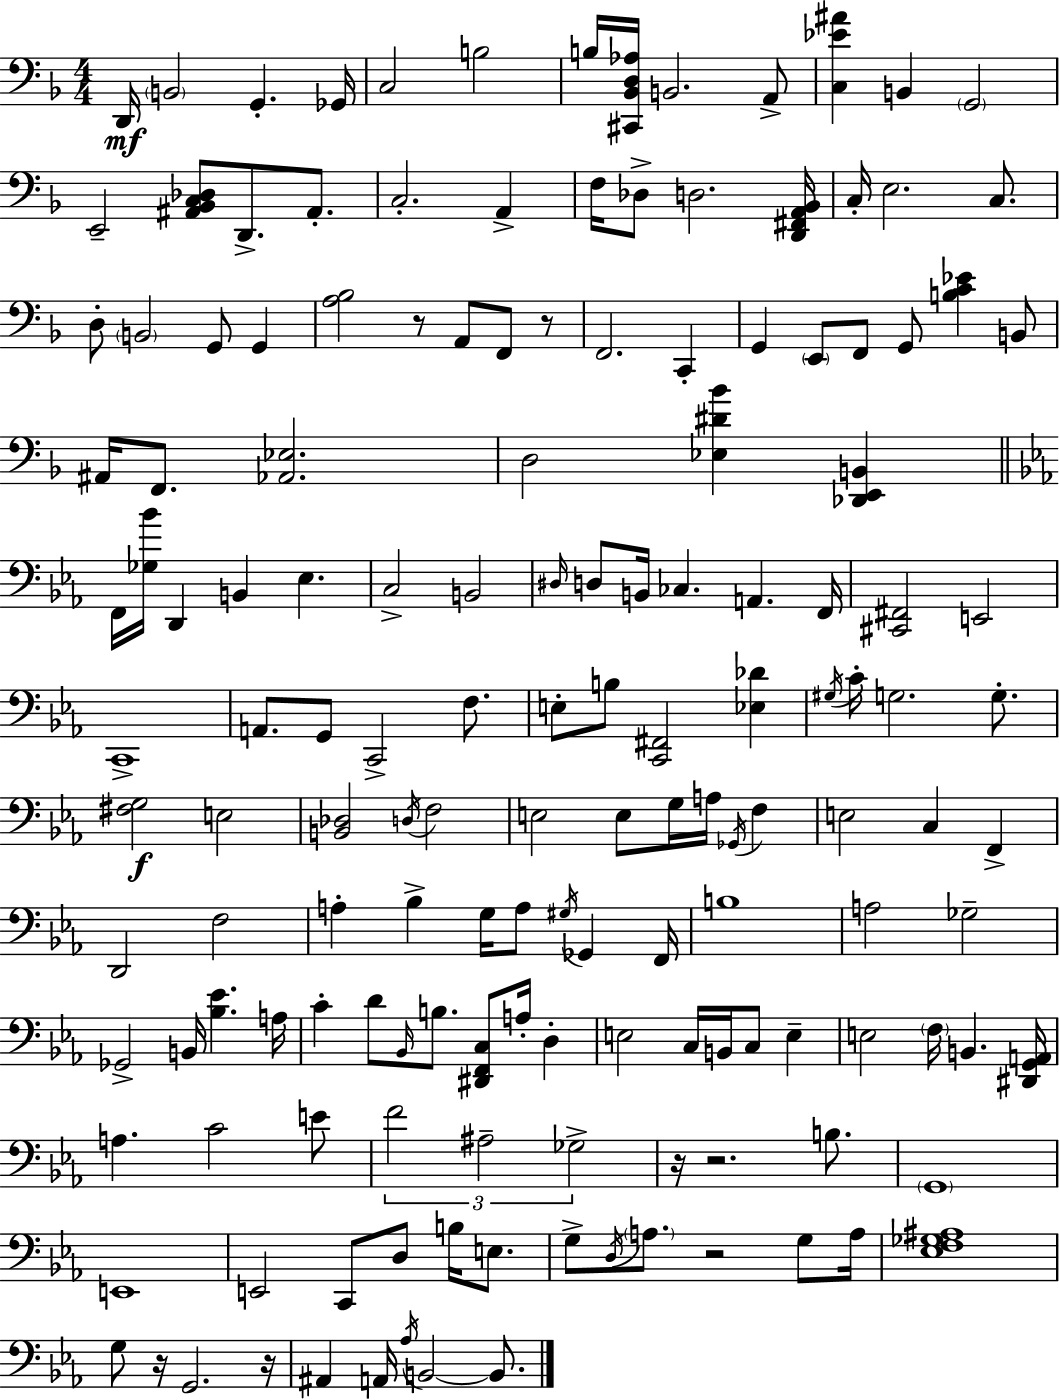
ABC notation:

X:1
T:
M:4/4
L:1/8
K:F clef=bass
!mf!D,,/2 =B,,4 .G,,3 _G,,/2 | C,4 =B,4 | =B,/2 [^C,,_B,,D,_A,]/2 =B,,6 !accent!=A,, | [C,_E^A]2 =B,,2 G,,4 |
!tenuto!E,,4 [^A,,B,,C,_D,] !accent!=D,,3/2 .^A,,3/2 | .C,6 !accent!A,,2 | F,/2 !accent!_D, =D,6 [=D,,^F,,A,,B,,]/2 | .C,/2 E,6 C,3/2 |
.D, =B,,4 G,, G,,2 | [A,B,]4 z A,, F,, z | F,,6 .C,,2 | G,,2 E,, F,, G,, [=B,C_E]2 =B,, |
^A,,/2 F,,3/2 [_A,,_E,]6 | D,4 [_E,^DB]2 [_D,,=E,,=B,,]2 ||
K:Cm clef=bass
F,,/2 [_G,B]/2 D,,2 =B,,2 E,3 | !accent!C,4 =B,,4 | {^D,/2} =D, =B,,/2 _C,3 =A,,3 F,,/2 | [^C,,^F,,]4 =E,,4 |
!accent!C,,8 | =A,,3/2 G,, !accent!C,,4 F,3/2 | .=E, =B, [C,,^F,,]4 [_E,_D]2 | {/^G,/2} .C/2 =G,6 .=G,3/2 |
!f![^F,G,]4 =E,4 | [=B,,_D,]4 {/=D,/2} F,4 | =E,4 =E, G,/2 =A,/2 {/_G,,/2} F,2 | =E,4 C,2 !accent!F,,2 |
D,,4 F,4 | .=A,2 !accent!B,2 G,/2 =A, {/^G,/2} _G,,2 F,,/2 | =B,8 | =A,4 !tenuto!_G,4 |
!accent!_G,,4 =B,,/2 [_B,E]3 =A,/2 | .C2 D {B,,/2} =B,3/2 [^D,,F,,C,] .=A,/2 .=D,2 | =E,4 C,/2 =B,,/2 C, !tenuto!=E,2 | =E,4 F,/2 =B,,3 [^D,,G,,=A,,]/2 |
=A,3 C4 =E | (3F4 !tenuto!^A,4 !accent!_G,4 | z/2 z6 =B,3/2 | G,,8 |
=E,,8 | =E,,4 C,, D, =B,/2 =E,3/2 | !accent!G, {/D,/2} =A,3/2 z4 G, =A,/2 | [E,F,_G,^A,]8 |
G, z/2 G,,6 z/2 | ^A,,2 =A,,/2 {/_A,/2} =B,,4- =B,,3/2 |]